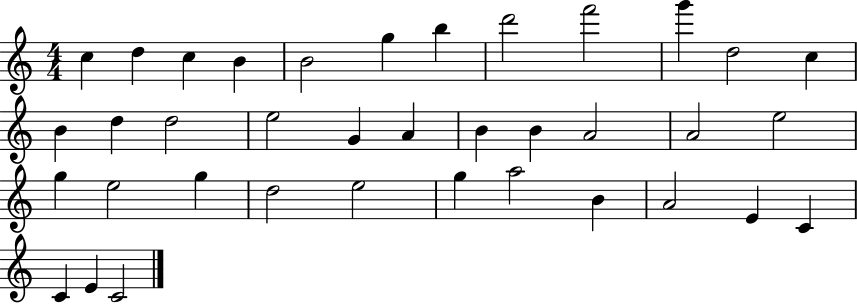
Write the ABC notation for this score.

X:1
T:
M:4/4
L:1/8
K:C
c2 d2 c2 B2 | B4 g2 b2 | d'4 f'4 | g'2 d4 c2 |
B2 d2 d4 | e4 G2 A2 | B2 B2 A4 | A4 e4 |
g2 e4 g2 | d4 e4 | g2 a4 B2 | A4 E2 C2 |
C2 E2 C4 |]